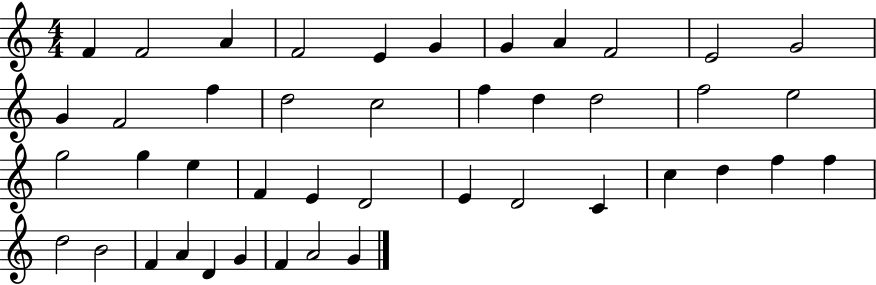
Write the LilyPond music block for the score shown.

{
  \clef treble
  \numericTimeSignature
  \time 4/4
  \key c \major
  f'4 f'2 a'4 | f'2 e'4 g'4 | g'4 a'4 f'2 | e'2 g'2 | \break g'4 f'2 f''4 | d''2 c''2 | f''4 d''4 d''2 | f''2 e''2 | \break g''2 g''4 e''4 | f'4 e'4 d'2 | e'4 d'2 c'4 | c''4 d''4 f''4 f''4 | \break d''2 b'2 | f'4 a'4 d'4 g'4 | f'4 a'2 g'4 | \bar "|."
}